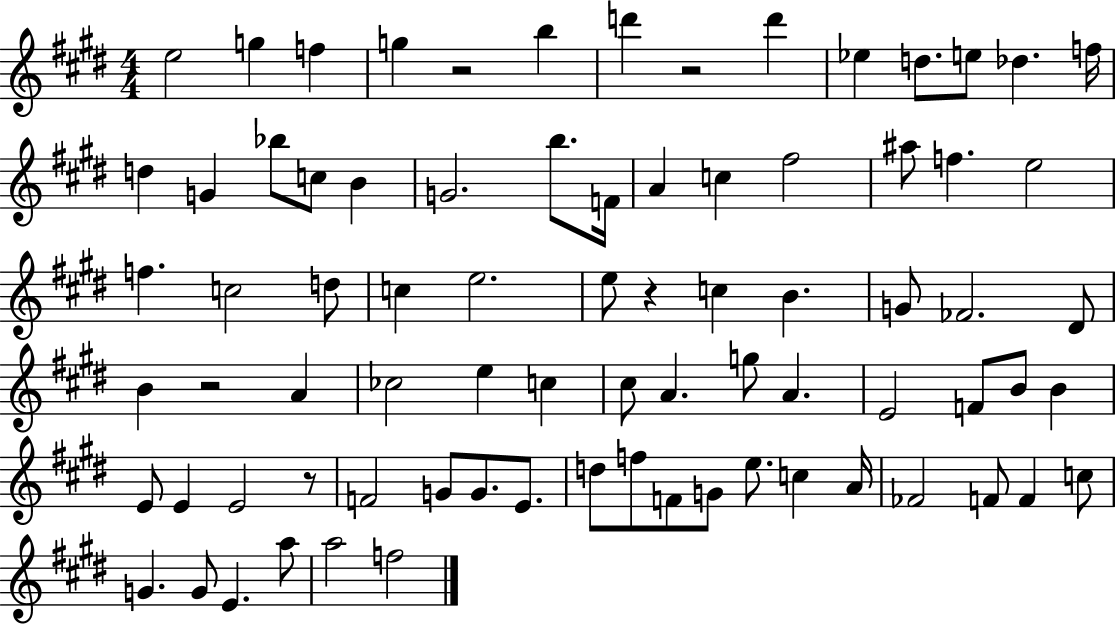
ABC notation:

X:1
T:
M:4/4
L:1/8
K:E
e4 =g2 =f2 | =g2 z4 b2 | =d'2 z4 =d'2 | _e2 =d3/2 =e _d3 =f/2 |
=d2 =G2 _b =c =B2 | =G6 b3/2 =F/2 | A2 =c2 f4 | ^a =f3 e4 |
=f3 =c4 =d | =c2 e6 | e z2 =c2 B3 | =G _F6 D |
B2 z4 A2 | _c4 e2 =c2 | c A3 =g A3 | E4 =F B B2 |
E E2 E4 z | =F4 =G =G3/2 E3/2 | =d =f =F =G e3/2 =c2 A/2 | _F4 =F =F2 =c |
=G3 =G E3 a | a4 =f4 |]